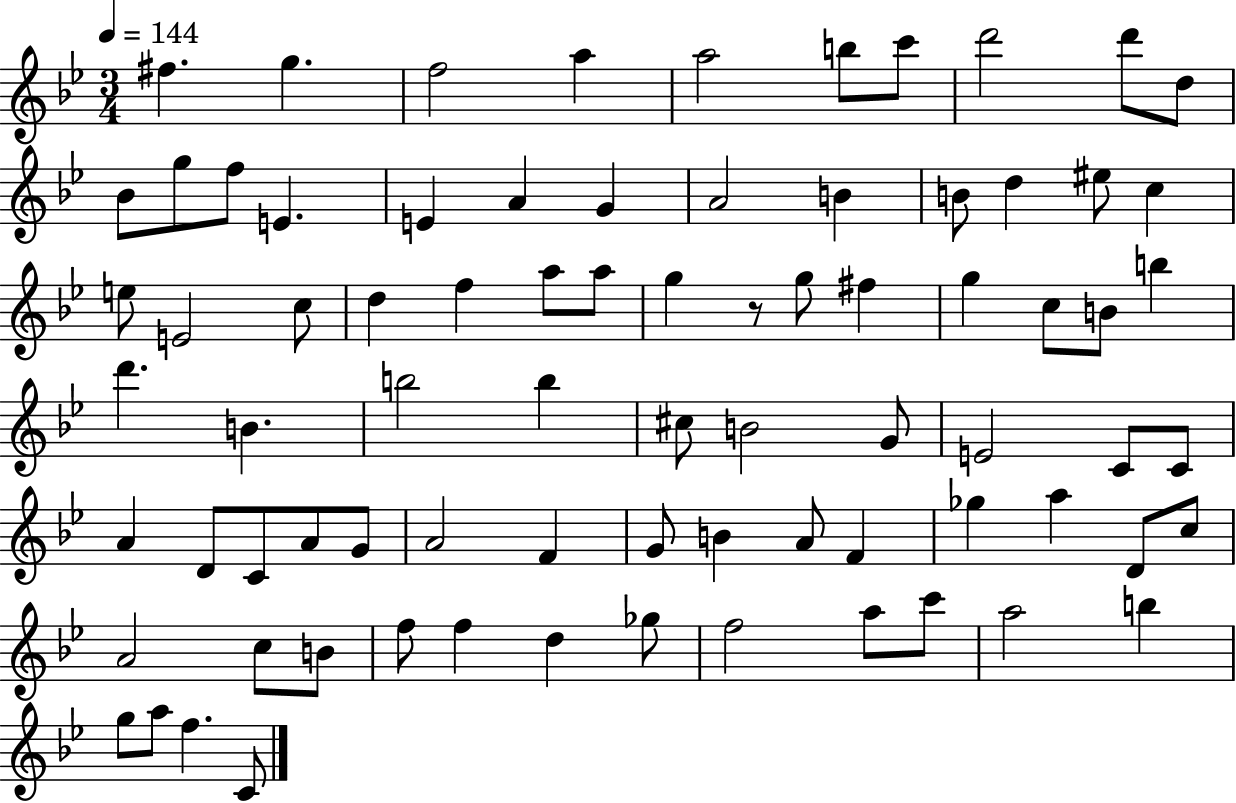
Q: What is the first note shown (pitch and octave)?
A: F#5